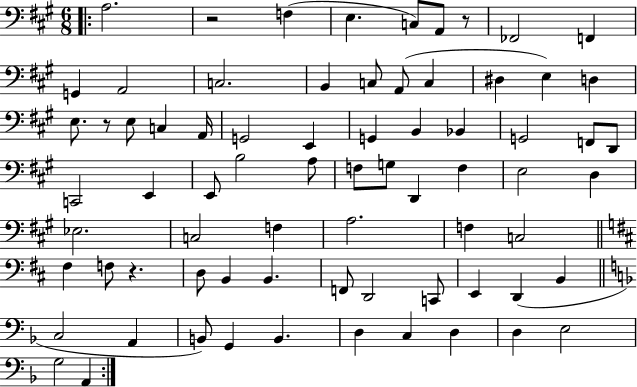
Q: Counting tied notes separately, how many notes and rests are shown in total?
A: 73